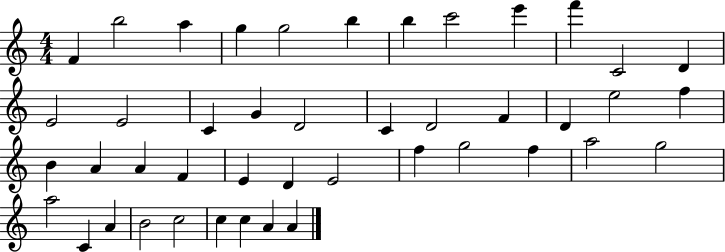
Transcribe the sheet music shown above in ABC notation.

X:1
T:
M:4/4
L:1/8
K:C
F2 b4 a2 | g2 g4 b2 | b2 c'4 e'2 | f'2 C4 D2 |
E4 E4 | C2 G2 D4 | C2 D4 F2 | D2 e4 f2 |
B2 A2 A2 F2 | E2 D2 E4 | f2 g4 f2 | a4 g4 |
a4 C2 A2 | B4 c4 | c2 c2 A2 A2 |]